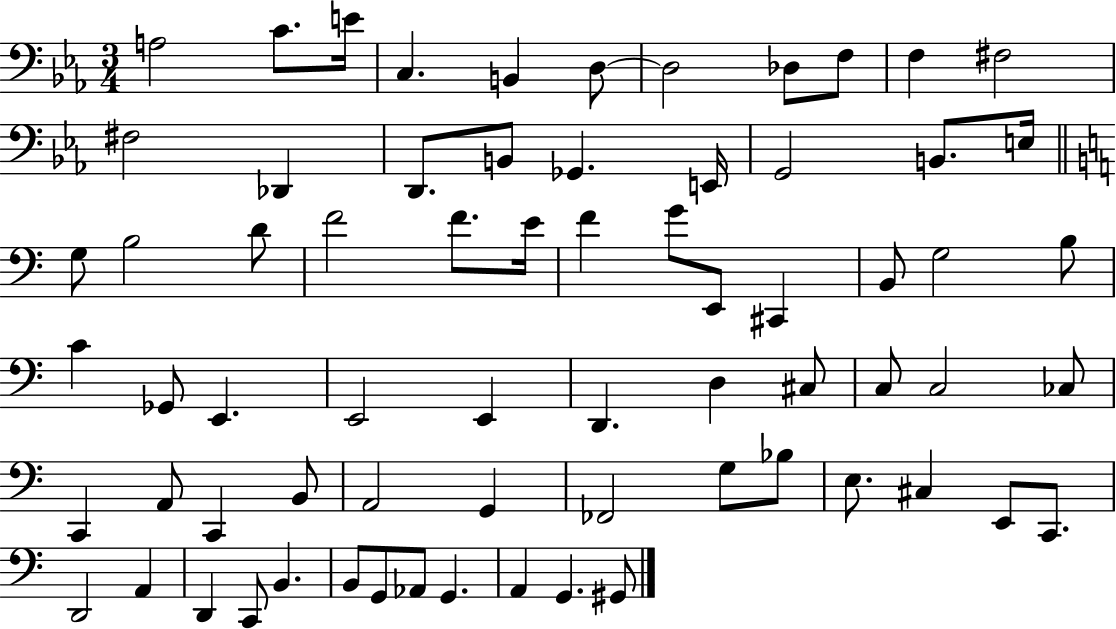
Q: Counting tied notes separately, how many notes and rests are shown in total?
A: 69